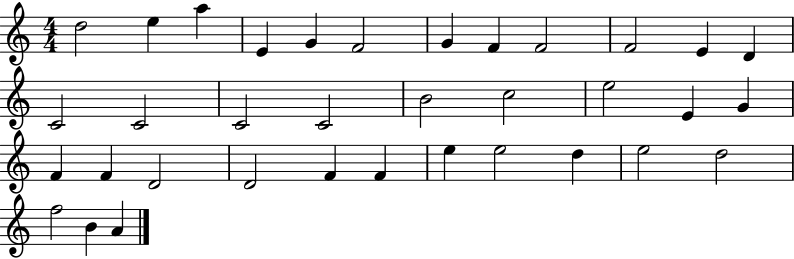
{
  \clef treble
  \numericTimeSignature
  \time 4/4
  \key c \major
  d''2 e''4 a''4 | e'4 g'4 f'2 | g'4 f'4 f'2 | f'2 e'4 d'4 | \break c'2 c'2 | c'2 c'2 | b'2 c''2 | e''2 e'4 g'4 | \break f'4 f'4 d'2 | d'2 f'4 f'4 | e''4 e''2 d''4 | e''2 d''2 | \break f''2 b'4 a'4 | \bar "|."
}